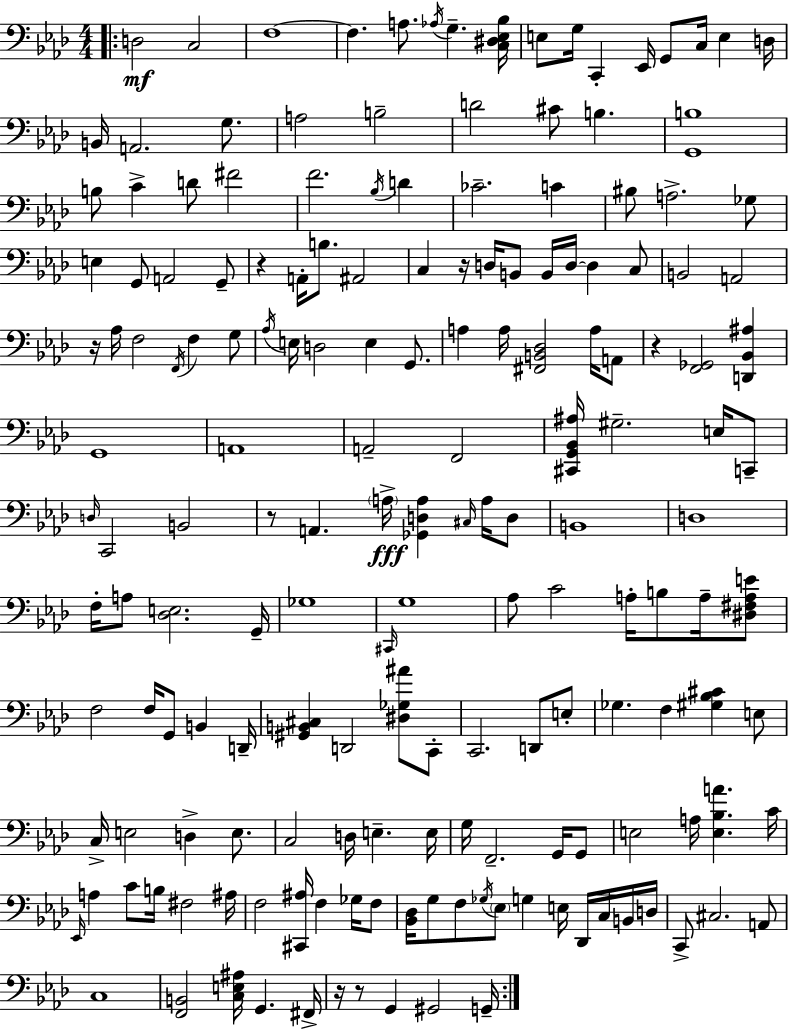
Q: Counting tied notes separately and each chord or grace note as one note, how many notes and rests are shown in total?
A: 174